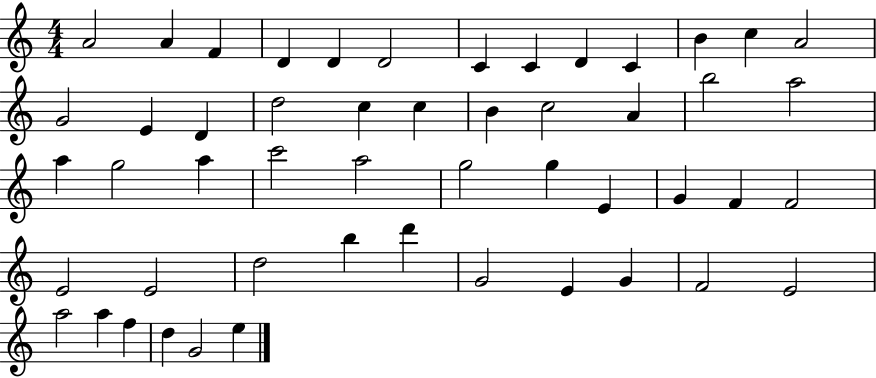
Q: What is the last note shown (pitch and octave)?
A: E5